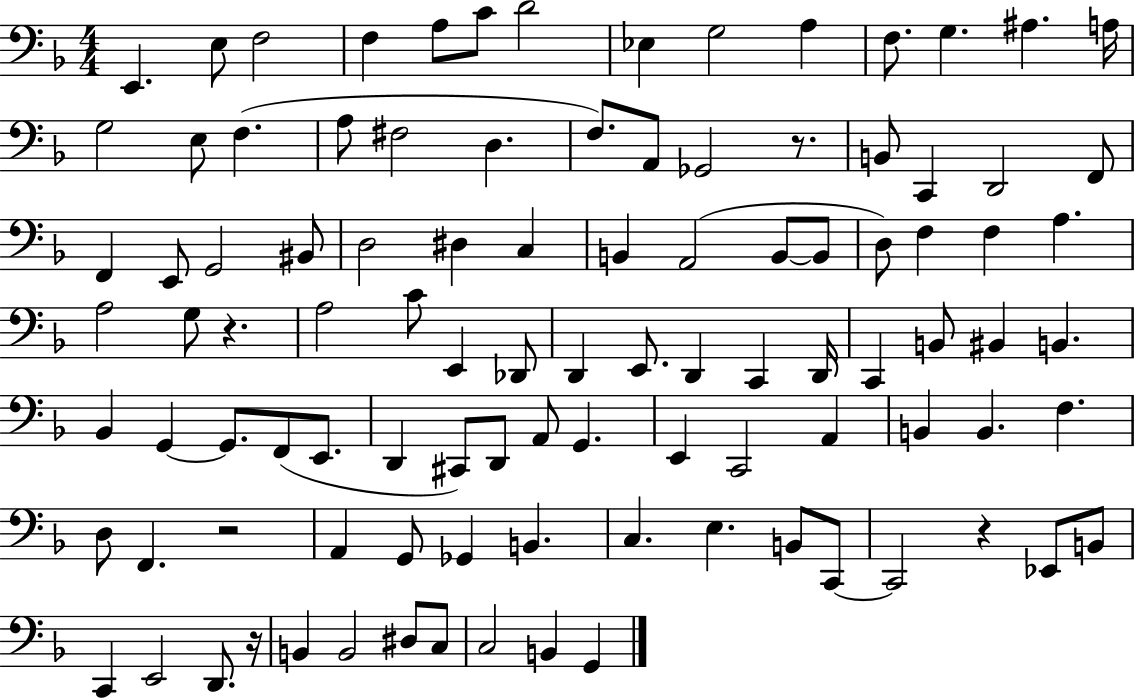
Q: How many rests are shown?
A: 5